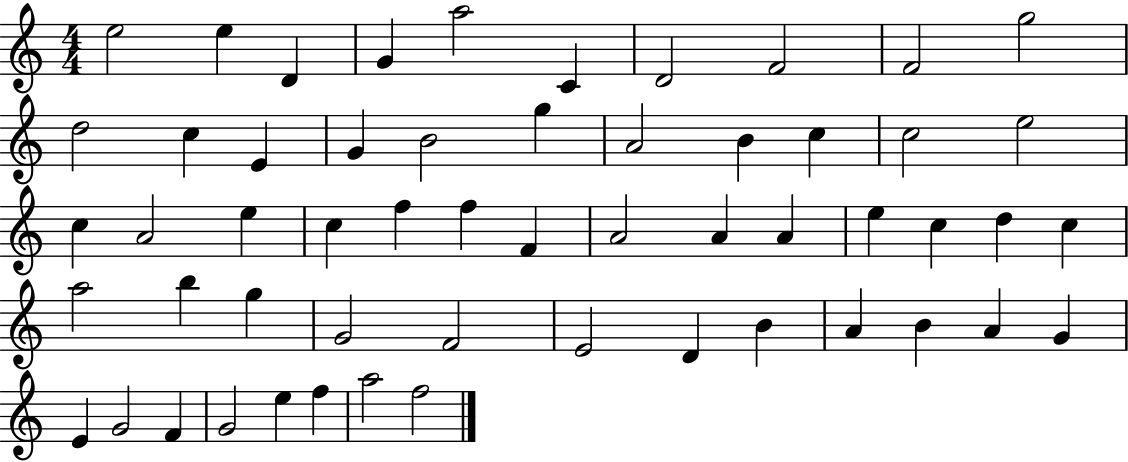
{
  \clef treble
  \numericTimeSignature
  \time 4/4
  \key c \major
  e''2 e''4 d'4 | g'4 a''2 c'4 | d'2 f'2 | f'2 g''2 | \break d''2 c''4 e'4 | g'4 b'2 g''4 | a'2 b'4 c''4 | c''2 e''2 | \break c''4 a'2 e''4 | c''4 f''4 f''4 f'4 | a'2 a'4 a'4 | e''4 c''4 d''4 c''4 | \break a''2 b''4 g''4 | g'2 f'2 | e'2 d'4 b'4 | a'4 b'4 a'4 g'4 | \break e'4 g'2 f'4 | g'2 e''4 f''4 | a''2 f''2 | \bar "|."
}